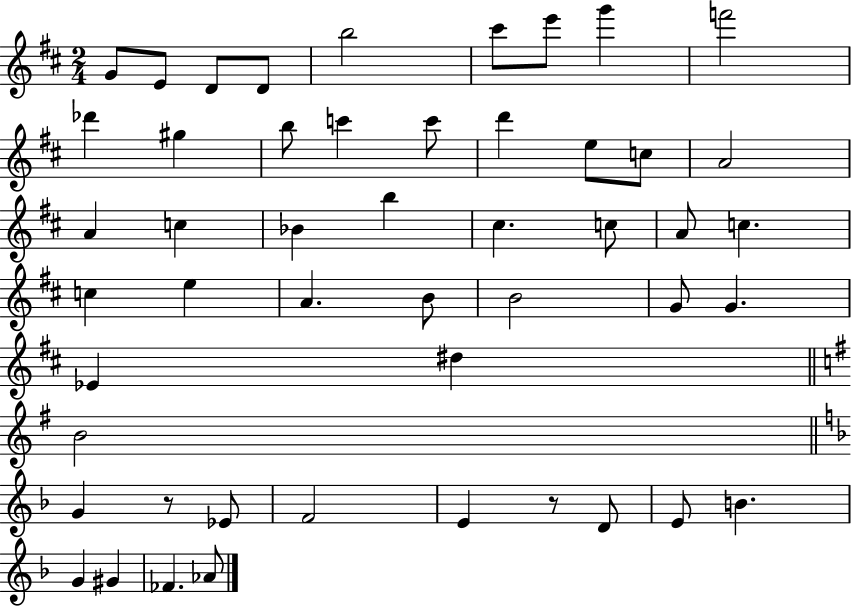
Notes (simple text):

G4/e E4/e D4/e D4/e B5/h C#6/e E6/e G6/q F6/h Db6/q G#5/q B5/e C6/q C6/e D6/q E5/e C5/e A4/h A4/q C5/q Bb4/q B5/q C#5/q. C5/e A4/e C5/q. C5/q E5/q A4/q. B4/e B4/h G4/e G4/q. Eb4/q D#5/q B4/h G4/q R/e Eb4/e F4/h E4/q R/e D4/e E4/e B4/q. G4/q G#4/q Fb4/q. Ab4/e